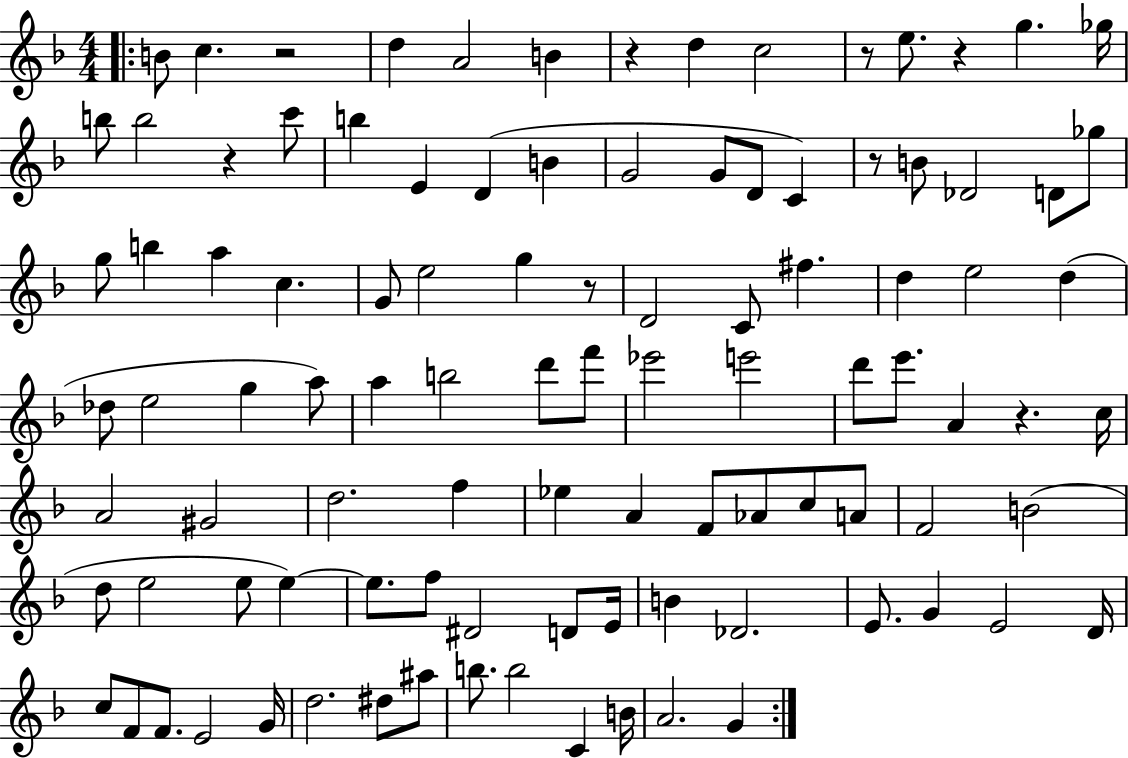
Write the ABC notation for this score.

X:1
T:
M:4/4
L:1/8
K:F
|: =B c3 z4 | d2 A4 =B2 | z2 d2 c4 | z e3/2 z2 g3 _g/2 |
=b =b4 z2 c' | =b2 E2 (D2 =B2 | G4 G D C2) | z =B _D4 =D _g |
g =b2 a2 c3 | G e4 g2 z | D4 C ^f3 | d2 e4 (d2 |
_d e4 g2 a) | a2 =b4 d' f' | _e'4 =e'4 | d' e'3/2 A2 z3 c/2 |
A4 ^G4 | d6 f2 | _e2 A2 F _A c =A | F4 (=B4 |
d e4 e e2-) | e3/2 f ^D4 =D E/2 | =B2 _D6 | E3/2 G2 E4 D/2 |
c F F3/2 E4 G/2 | d6 ^d ^a | =b3/2 =b4 C2 =B/2 | A6 G2 :|